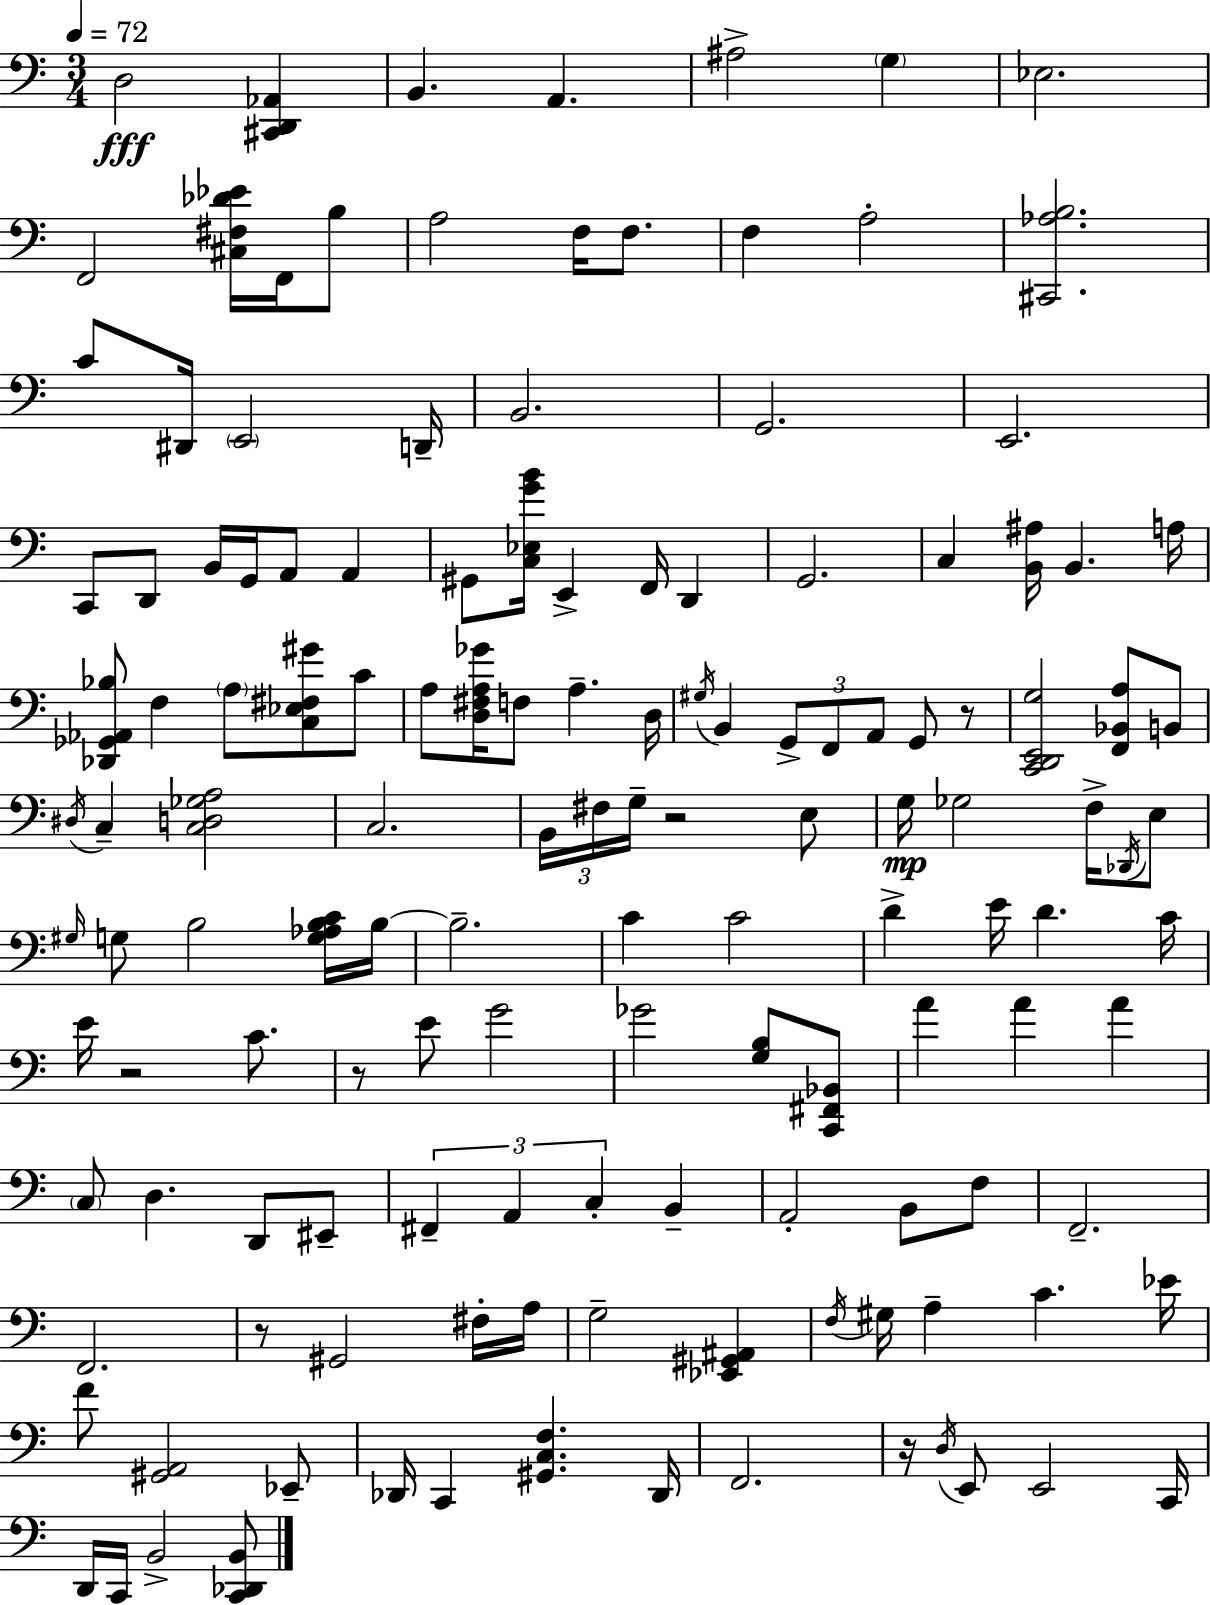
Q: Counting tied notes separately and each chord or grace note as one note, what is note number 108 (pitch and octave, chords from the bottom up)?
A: G#2